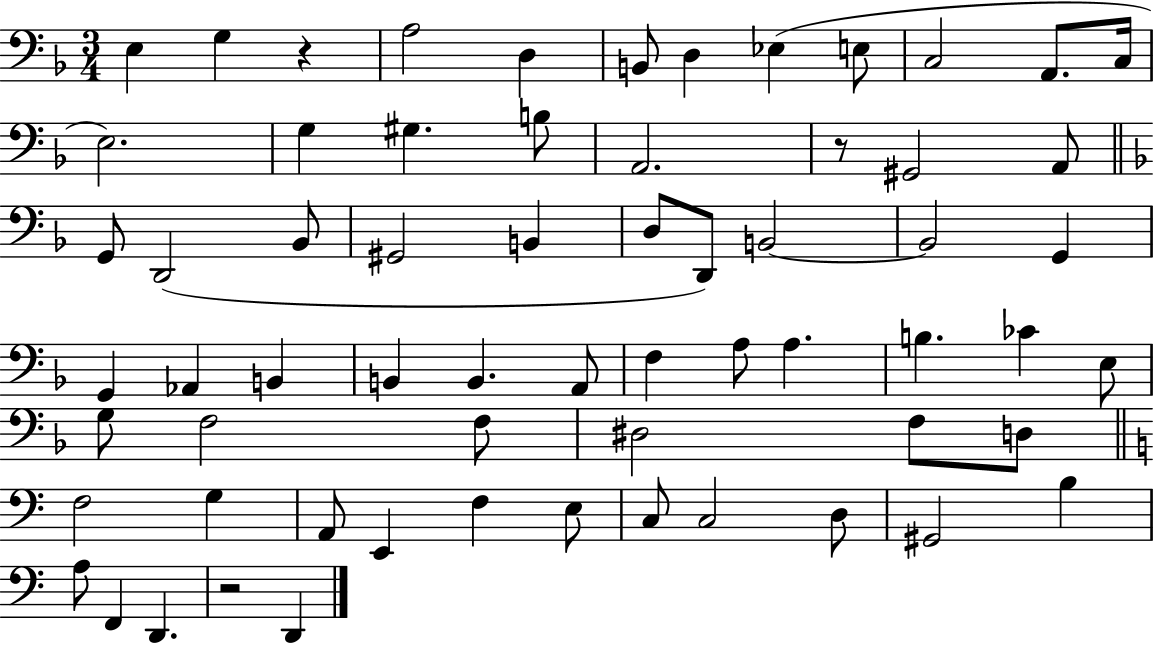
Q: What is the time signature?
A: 3/4